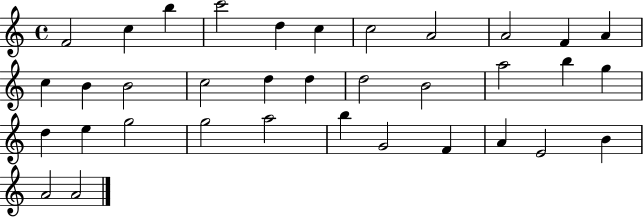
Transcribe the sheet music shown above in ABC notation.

X:1
T:
M:C
L:1/8
K:C
F4 c2 b2 | c'4 d2 c2 | c4 A4 | A4 F2 A2 |
c2 B2 B4 | c4 d2 d2 | d4 B4 | a4 b2 g2 |
d2 e2 g4 | g4 a4 | b2 G4 F2 | A2 E4 B2 |
A4 A4 |]